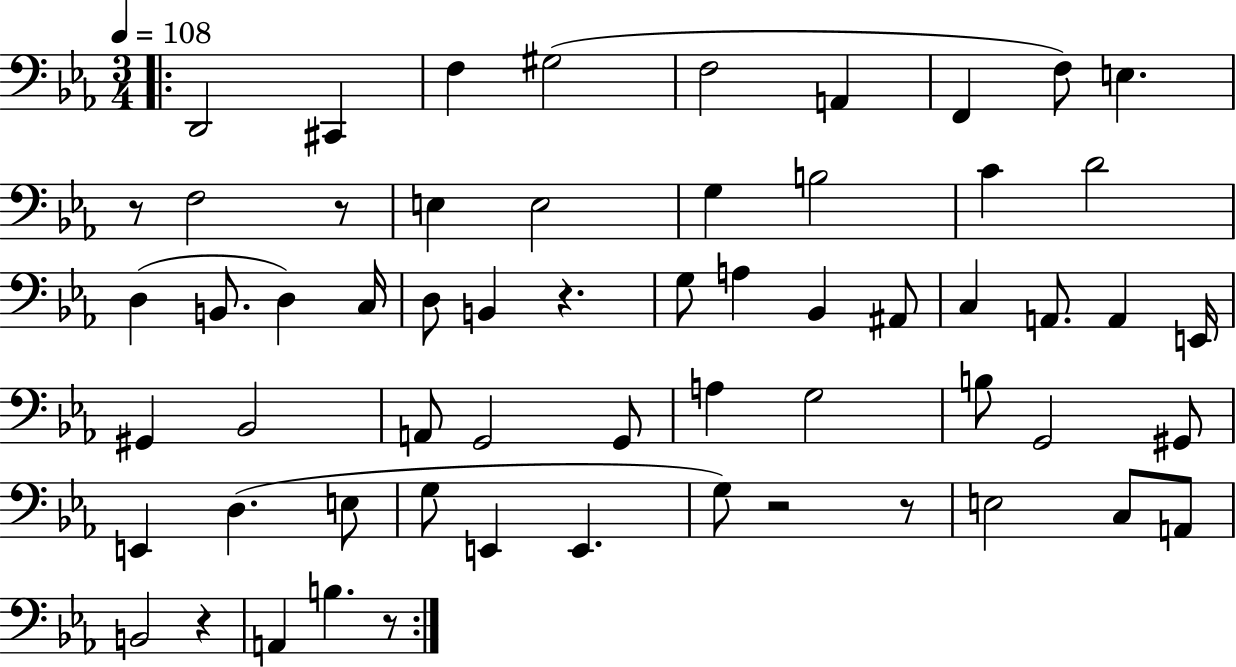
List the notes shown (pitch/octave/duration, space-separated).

D2/h C#2/q F3/q G#3/h F3/h A2/q F2/q F3/e E3/q. R/e F3/h R/e E3/q E3/h G3/q B3/h C4/q D4/h D3/q B2/e. D3/q C3/s D3/e B2/q R/q. G3/e A3/q Bb2/q A#2/e C3/q A2/e. A2/q E2/s G#2/q Bb2/h A2/e G2/h G2/e A3/q G3/h B3/e G2/h G#2/e E2/q D3/q. E3/e G3/e E2/q E2/q. G3/e R/h R/e E3/h C3/e A2/e B2/h R/q A2/q B3/q. R/e